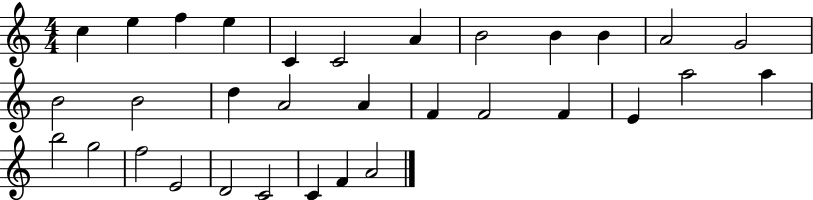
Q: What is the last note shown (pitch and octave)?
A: A4